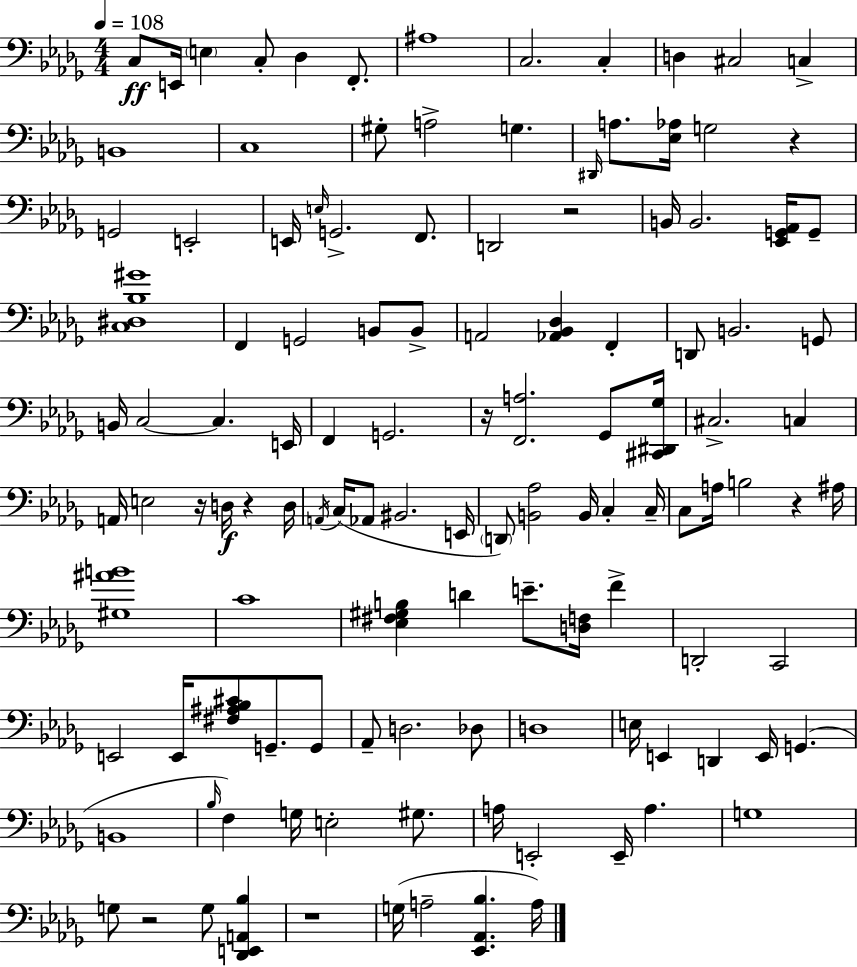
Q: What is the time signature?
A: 4/4